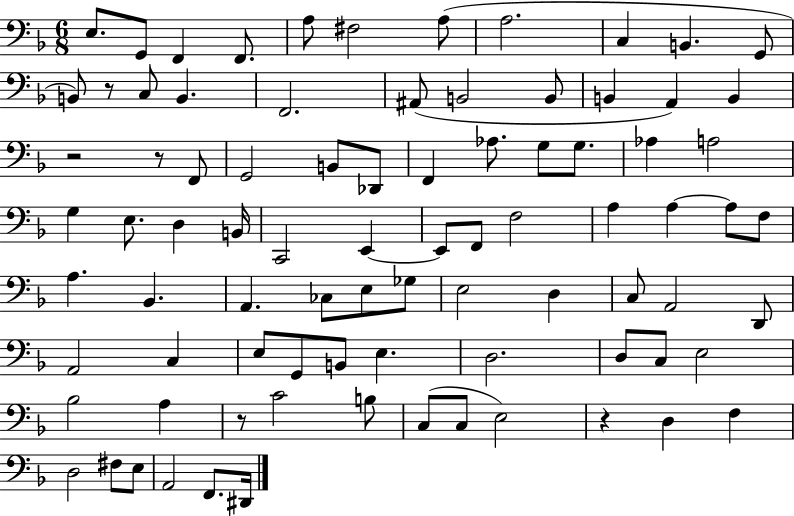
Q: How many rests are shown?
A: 5